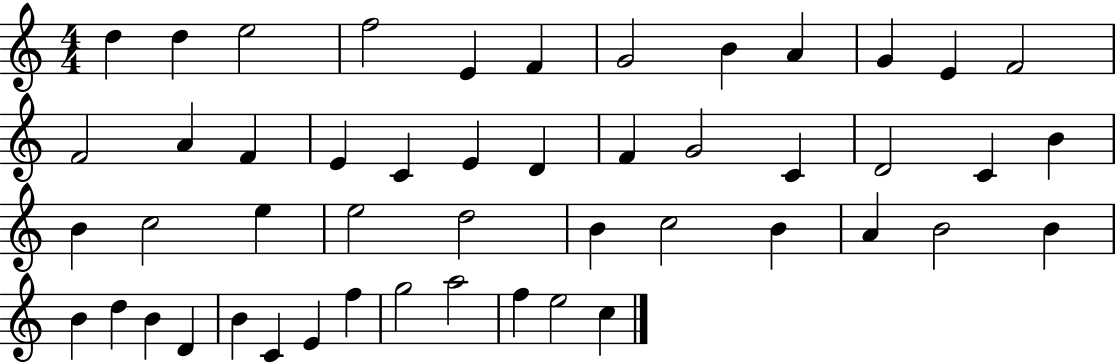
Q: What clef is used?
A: treble